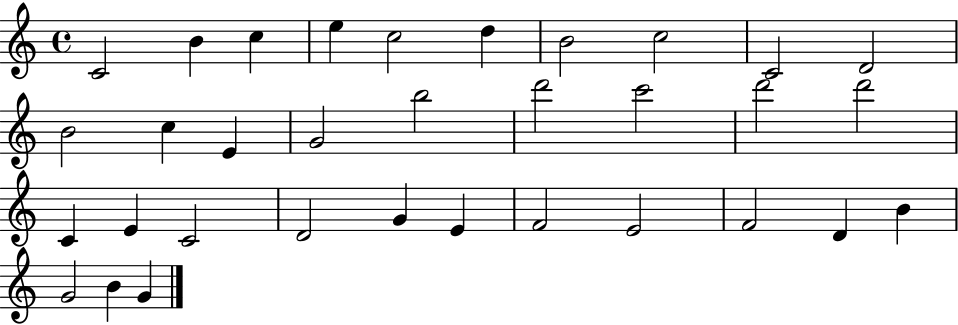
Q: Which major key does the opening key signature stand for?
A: C major